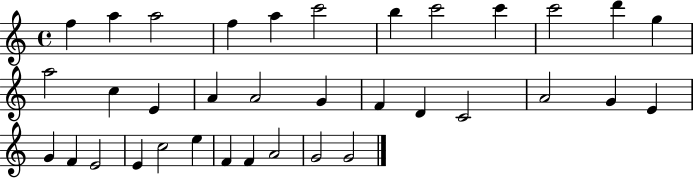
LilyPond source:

{
  \clef treble
  \time 4/4
  \defaultTimeSignature
  \key c \major
  f''4 a''4 a''2 | f''4 a''4 c'''2 | b''4 c'''2 c'''4 | c'''2 d'''4 g''4 | \break a''2 c''4 e'4 | a'4 a'2 g'4 | f'4 d'4 c'2 | a'2 g'4 e'4 | \break g'4 f'4 e'2 | e'4 c''2 e''4 | f'4 f'4 a'2 | g'2 g'2 | \break \bar "|."
}